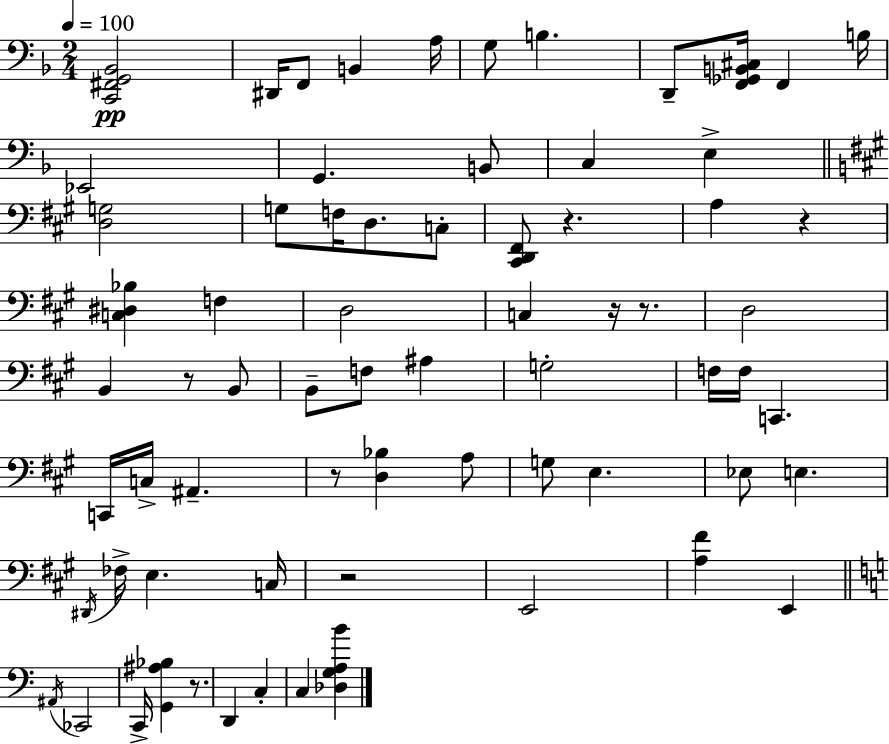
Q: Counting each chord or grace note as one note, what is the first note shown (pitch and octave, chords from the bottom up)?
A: [C2,F#2,G2,Bb2]